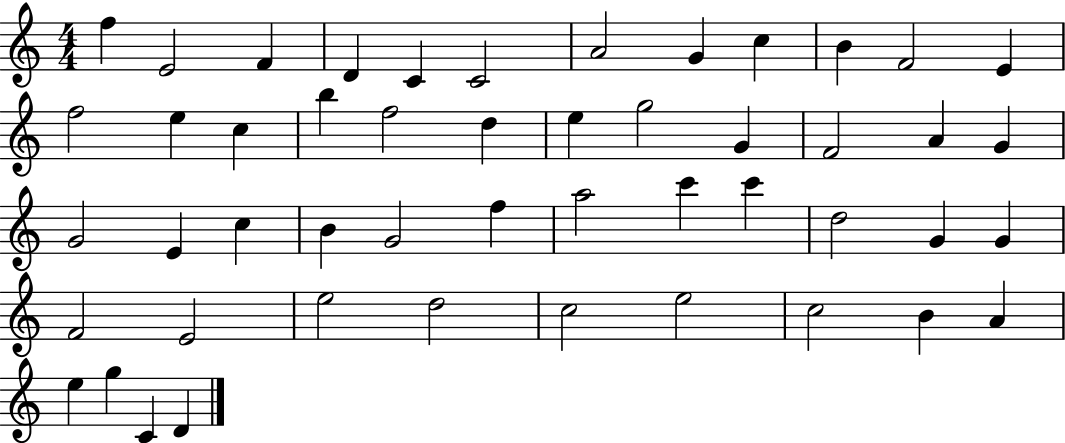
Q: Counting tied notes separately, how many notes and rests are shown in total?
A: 49